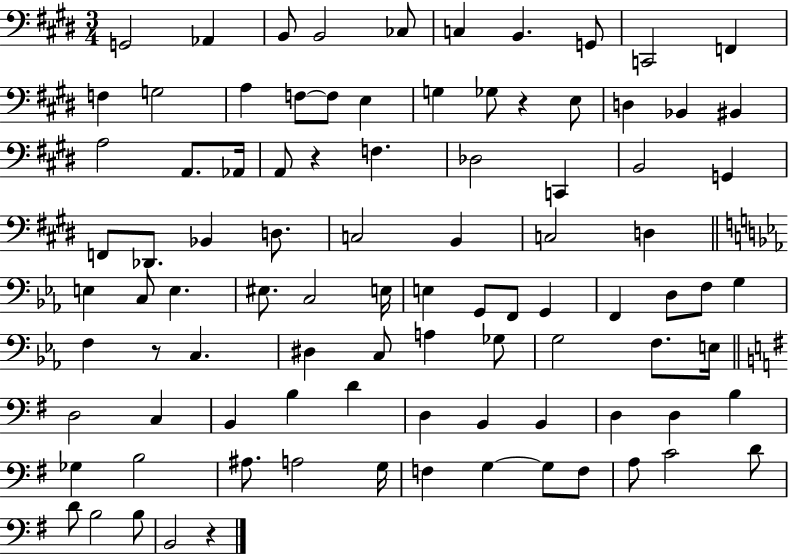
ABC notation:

X:1
T:
M:3/4
L:1/8
K:E clef=bass
=G,,4 _A,,2 | B,, B,,4 _C, | =C,2 B,,3 =G,, | =C,,4 =F,,2 |
=F,2 =G,4 | A,2 =F,- =F, E,2 | =G,2 _G, z2 E, | =D,2 _B,,2 ^B,,2 |
A,4 A,,3/2 _A,,/2 | A,, z2 =F,3 | _D,4 =C,,2 | B,,4 =G,,2 |
=F,, _D,,3/2 _B,,2 =D,3/2 | =C,4 B,,2 | =C,4 =D,2 ||
K:Cm clef=bass
=E,2 C, =E,3 | ^E,3/2 C,4 =E,/2 | =E,2 G,, F,, G,,2 | F,,2 D, F, G,2 |
F,2 z C,3 | ^D,2 C, =A,2 _G, | G,4 F,3/2 =E,/2 ||
K:G clef=bass
D,4 C,2 | B,,2 B,2 D2 | D,2 B,,2 B,,2 | D,2 D,2 B,2 |
_G,2 B,4 | ^A,3/2 =A,4 G,/2 | =F,2 G,2- G, =F, | A, C4 D |
D B,4 B, | B,,4 z2 |]